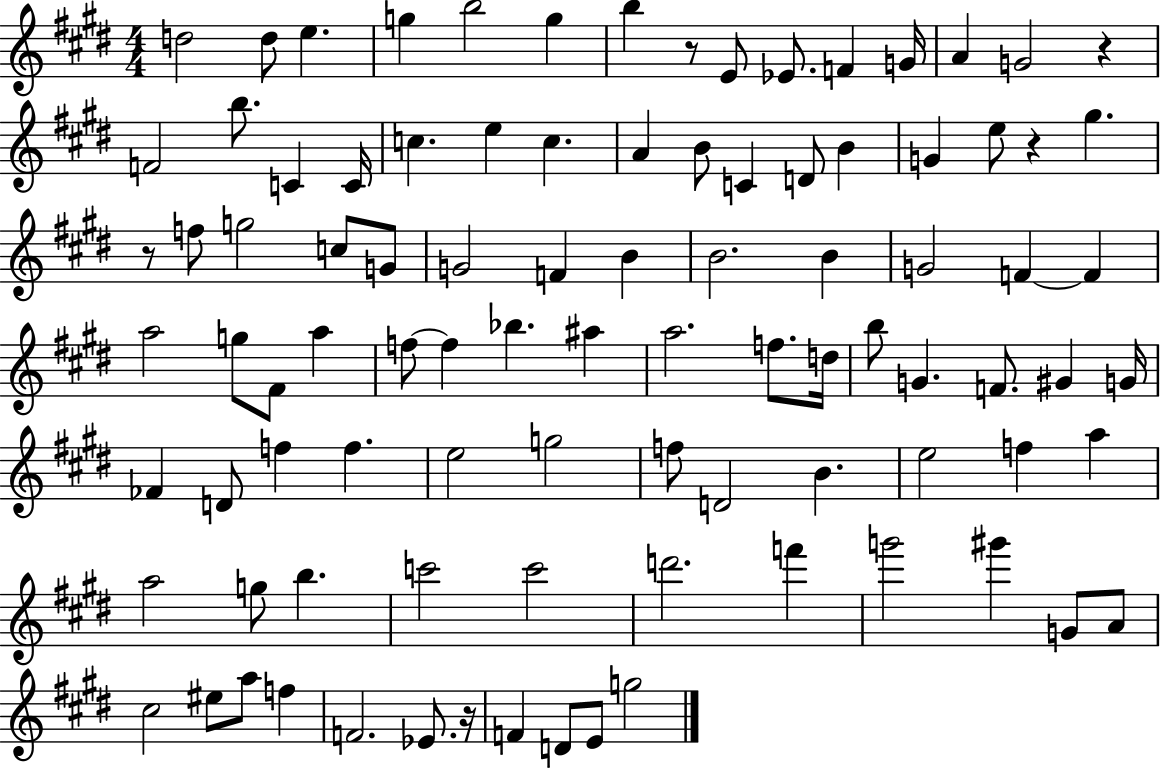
D5/h D5/e E5/q. G5/q B5/h G5/q B5/q R/e E4/e Eb4/e. F4/q G4/s A4/q G4/h R/q F4/h B5/e. C4/q C4/s C5/q. E5/q C5/q. A4/q B4/e C4/q D4/e B4/q G4/q E5/e R/q G#5/q. R/e F5/e G5/h C5/e G4/e G4/h F4/q B4/q B4/h. B4/q G4/h F4/q F4/q A5/h G5/e F#4/e A5/q F5/e F5/q Bb5/q. A#5/q A5/h. F5/e. D5/s B5/e G4/q. F4/e. G#4/q G4/s Fb4/q D4/e F5/q F5/q. E5/h G5/h F5/e D4/h B4/q. E5/h F5/q A5/q A5/h G5/e B5/q. C6/h C6/h D6/h. F6/q G6/h G#6/q G4/e A4/e C#5/h E#5/e A5/e F5/q F4/h. Eb4/e. R/s F4/q D4/e E4/e G5/h